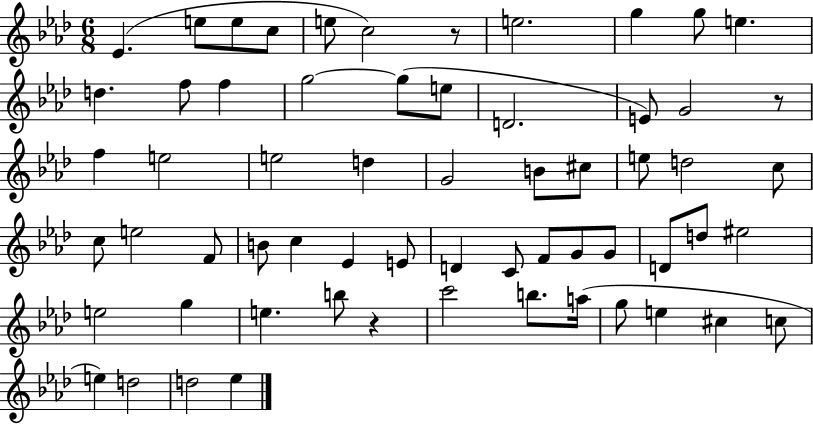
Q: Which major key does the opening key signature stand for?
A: Ab major